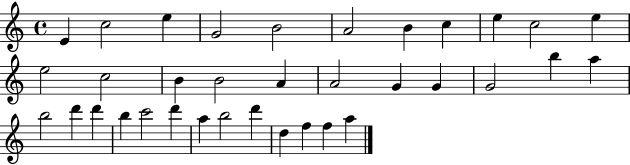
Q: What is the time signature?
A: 4/4